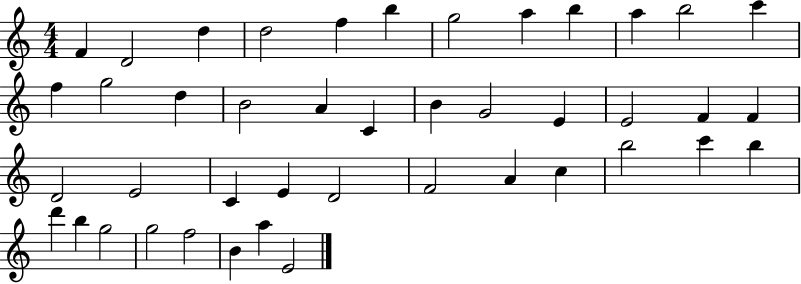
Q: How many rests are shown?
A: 0